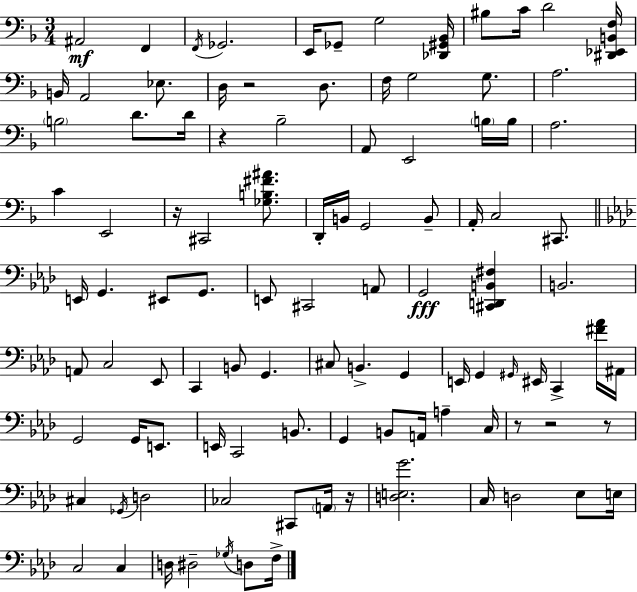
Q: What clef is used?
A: bass